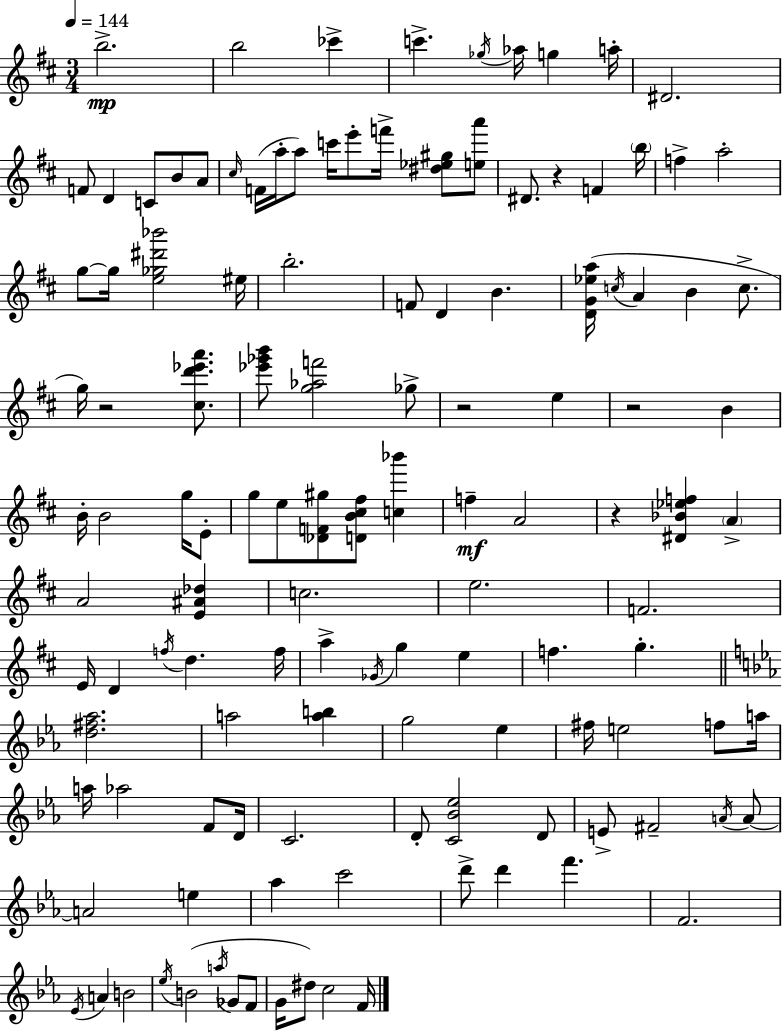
X:1
T:
M:3/4
L:1/8
Q:1/4=144
K:D
!mp!!accent!b6 | b4 !accent!_c'2 | !accent!=c'3 {/_g/2} _a/2 =g2 .=a/2 | ^D6 |
=F D2 =C B A | {c/2} (=F/2 .a/2 a) =c'/2 .e' !accent!=f'/2 [^d_e^g] [=ea'] | ^D3/2 z2 =F2 b/2 | !accent!=f2 .a4 |
g- g/2 [e_g^d'_b']4 ^e/2 | .b6 | =F D2 B3 | ([DG_ea]/2 {/=c/2} A2 B2 !accent!=c3/2 |
g/2) z4 [cd'_e'a']3/2 | [_e'_g'b'] [=g_a=f']4 !accent!_g | z4 e2 | z4 B2 |
.B/2 B4 g/2 .E | g e [_D=F^g] [=DBc^f] [=c_b']2 | !mf!!tenuto!=f2 A4 | z2 [^D_B_e=f]2 !accent!A2 |
A4 [E^A_d]2 | =c6 | e6 | =F6 |
E/2 D2 {/=f/2} d3 =f/2 | !accent!a2 {/_G/2} =g2 e2 | =f3 .g3 ||
K:Eb
[d^fa]6 | =a4 [=a=b]2 | g4 e2 | ^f/2 =e4 =f =a/2 |
=a/2 _a4 F D/2 | C6 | .D [CBe]4 D | !accent!=E !tenuto!^F4 {/=A/2} =A- |
=A4 =e2 | a2 c'4 | !accent!d' d'2 f'3 | F6 |
{/E/2} =A2 =B4 | {/e/2} (=B4 {/=a/2} _G F | G/2 ^d) c4 F/2 |]